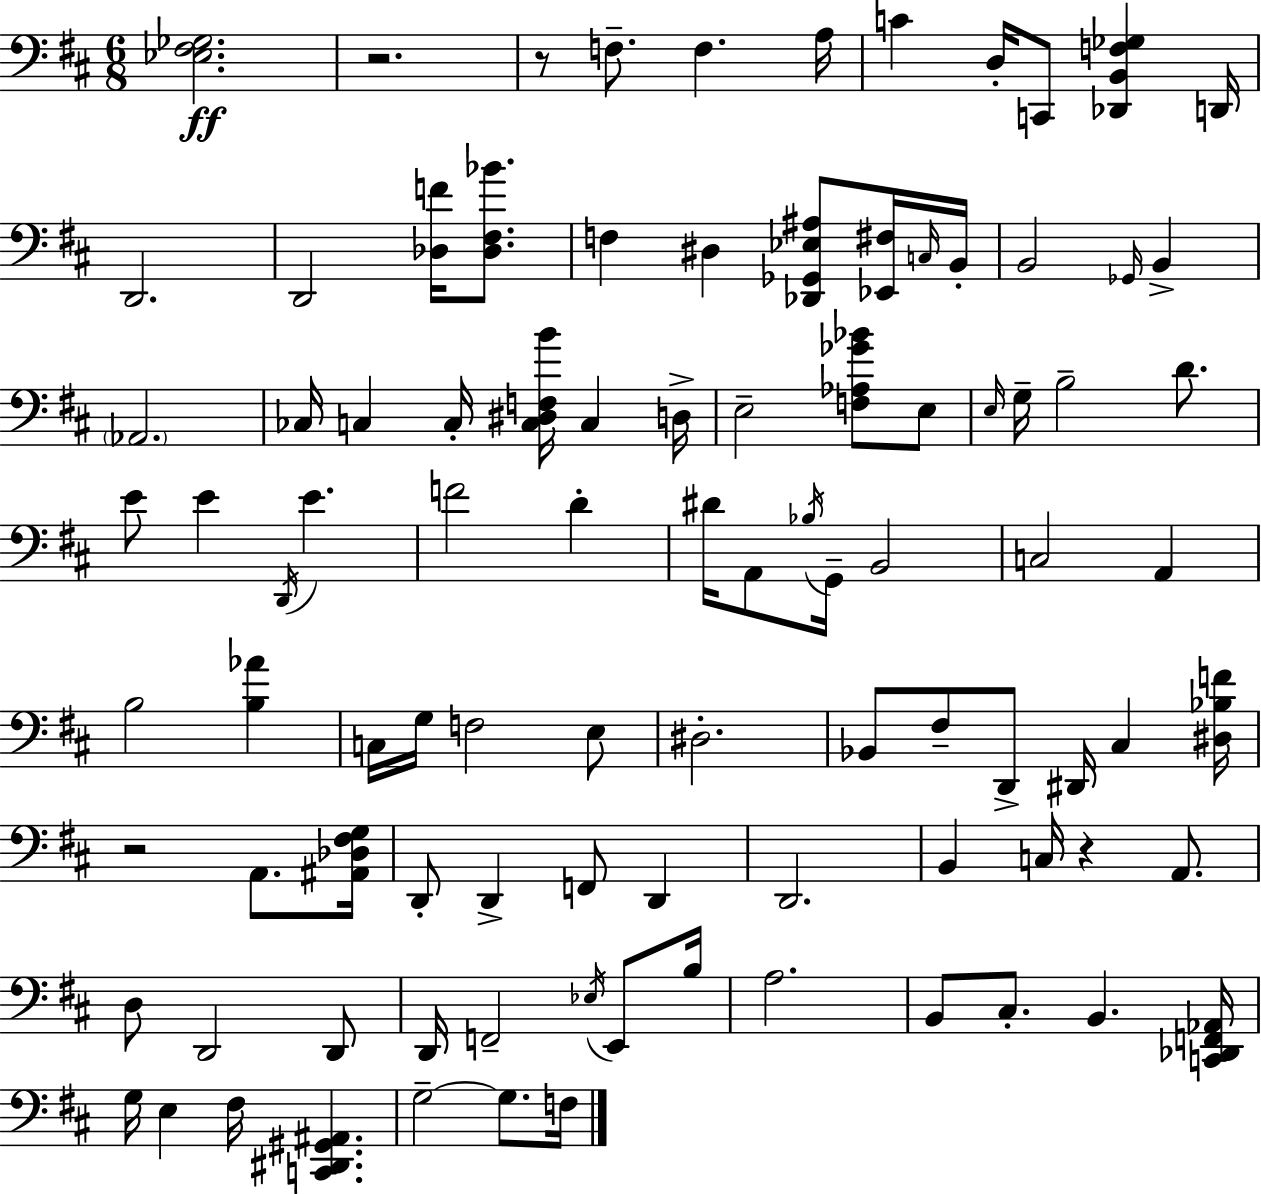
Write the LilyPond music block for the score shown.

{
  \clef bass
  \numericTimeSignature
  \time 6/8
  \key d \major
  <ees fis ges>2.\ff | r2. | r8 f8.-- f4. a16 | c'4 d16-. c,8 <des, b, f ges>4 d,16 | \break d,2. | d,2 <des f'>16 <des fis bes'>8. | f4 dis4 <des, ges, ees ais>8 <ees, fis>16 \grace { c16 } b,16-. | b,2 \grace { ges,16 } b,4-> | \break \parenthesize aes,2. | ces16 c4 c16-. <c dis f b'>16 c4 d16-> | e2-- <f aes ges' bes'>8 e8 | \grace { e16 } g16-- b2-- d'8. | \break e'8 e'4 \acciaccatura { d,16 } e'4. | f'2 d'4-. | dis'16 a,8 \acciaccatura { bes16 } g,16-- b,2 | c2 a,4 | \break b2 <b aes'>4 | c16 g16 f2 e8 | dis2.-. | bes,8 fis8-- d,8-> dis,16 cis4 <dis bes f'>16 | \break r2 a,8. <ais, des fis g>16 | d,8-. d,4-> f,8 d,4 | d,2. | b,4 c16 r4 a,8. | \break d8 d,2 d,8 | d,16 f,2-- \acciaccatura { ees16 } e,8 b16 | a2. | b,8 cis8.-. b,4. <c, des, f, aes,>16 | \break g16 e4 fis16 <c, dis, gis, ais,>4. | g2--~ g8. f16 | \bar "|."
}